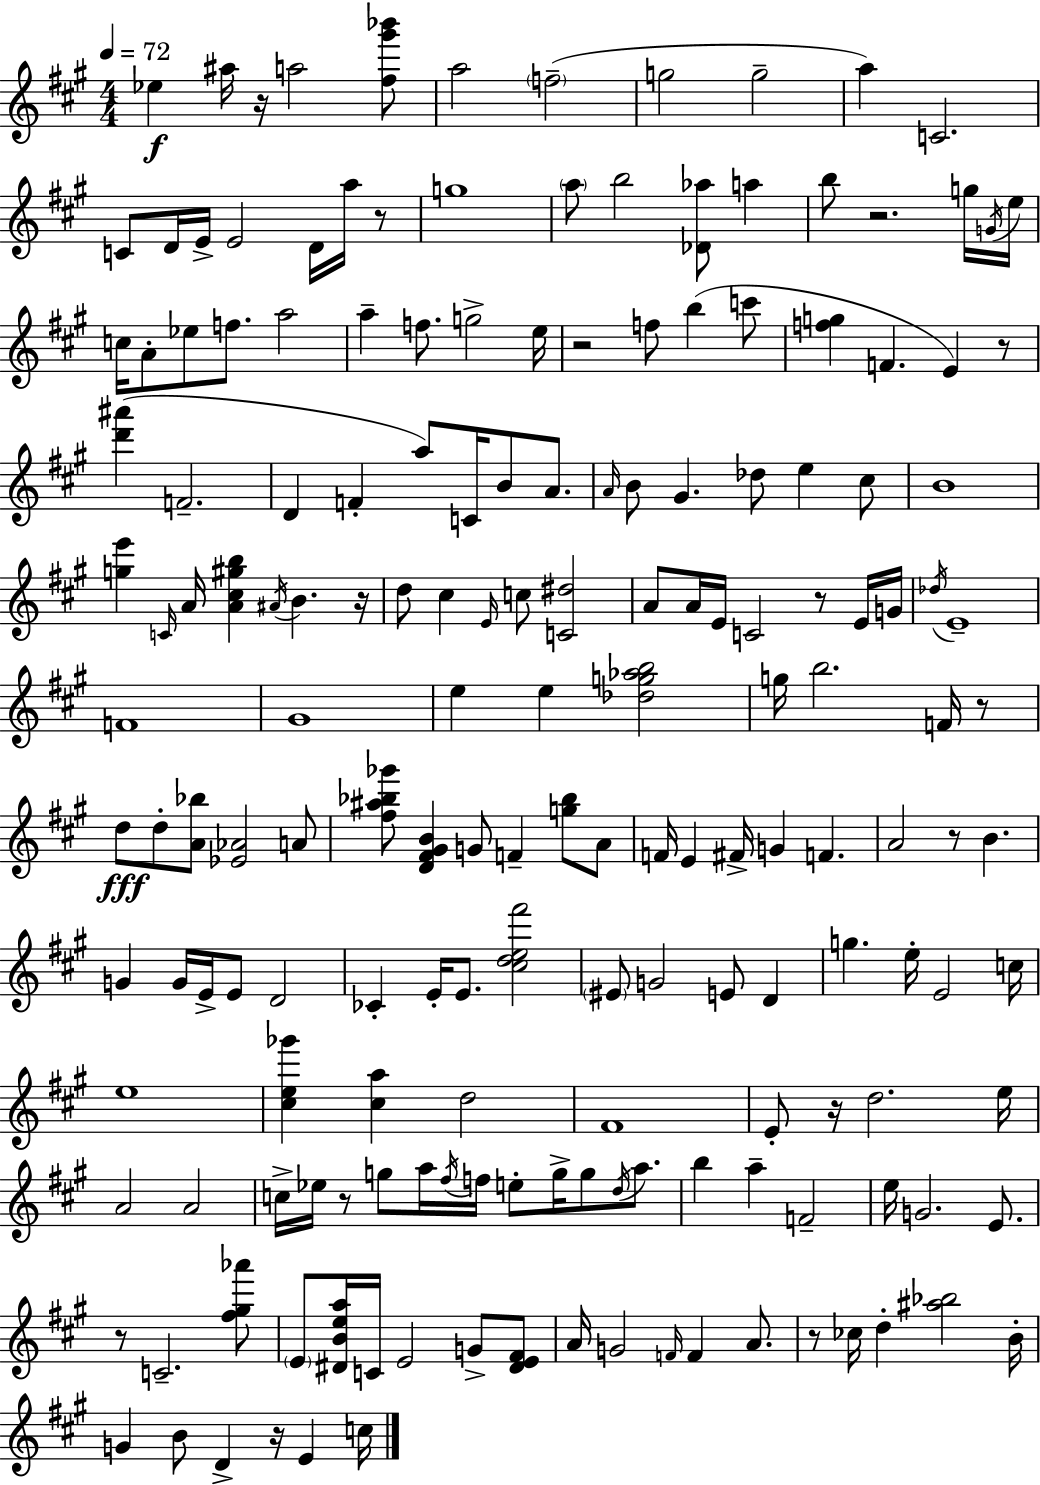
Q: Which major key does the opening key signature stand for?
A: A major